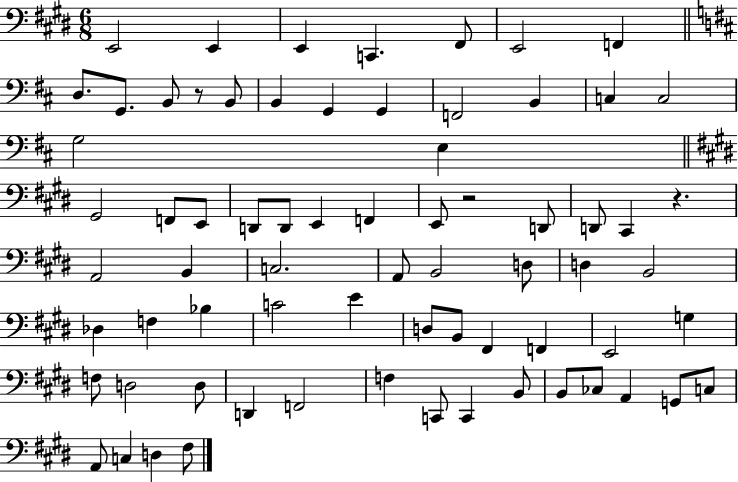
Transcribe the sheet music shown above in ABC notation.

X:1
T:
M:6/8
L:1/8
K:E clef=bass
E,,4 E,,2 | E,,2 =C,,3 F,, | E,,4 =F,,2 ||
K:D clef=bass
D,3/2 G,,3/2 B,, z B,, | B,,2 G,,2 G,,2 | =F,,4 B,,2 | =C,2 =C,4 |
G,4 E,2 ||
K:E clef=bass
G,,4 =F,, E,, | =D,, =D,, E,,2 =F,,2 | E,, z4 =D,, | =D,, C,,2 z3 |
A,,4 B,,2 | =C,6 | A,, B,,4 =D, | =D,2 B,,4 |
_D,2 =F,2 _B,2 | =C4 E2 | =D, B,, F,,2 =F,,2 | E,,4 =G,2 |
=F, =D,4 =D, | =D,,2 =F,,4 | =F,2 =C,, =C,,2 B,, | B,, _C, A,,2 =G,, =C, |
A,, =C,2 =D,2 F, |]